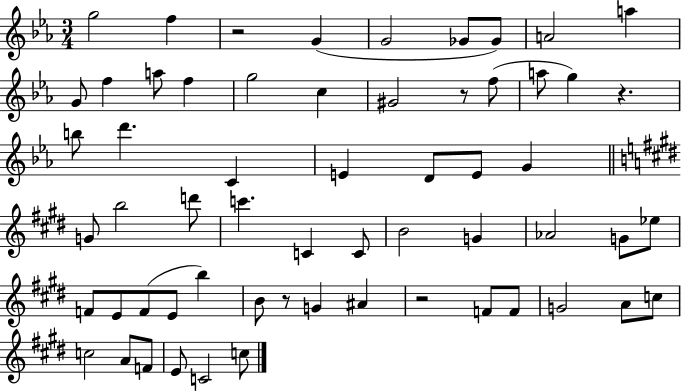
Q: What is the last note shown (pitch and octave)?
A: C5